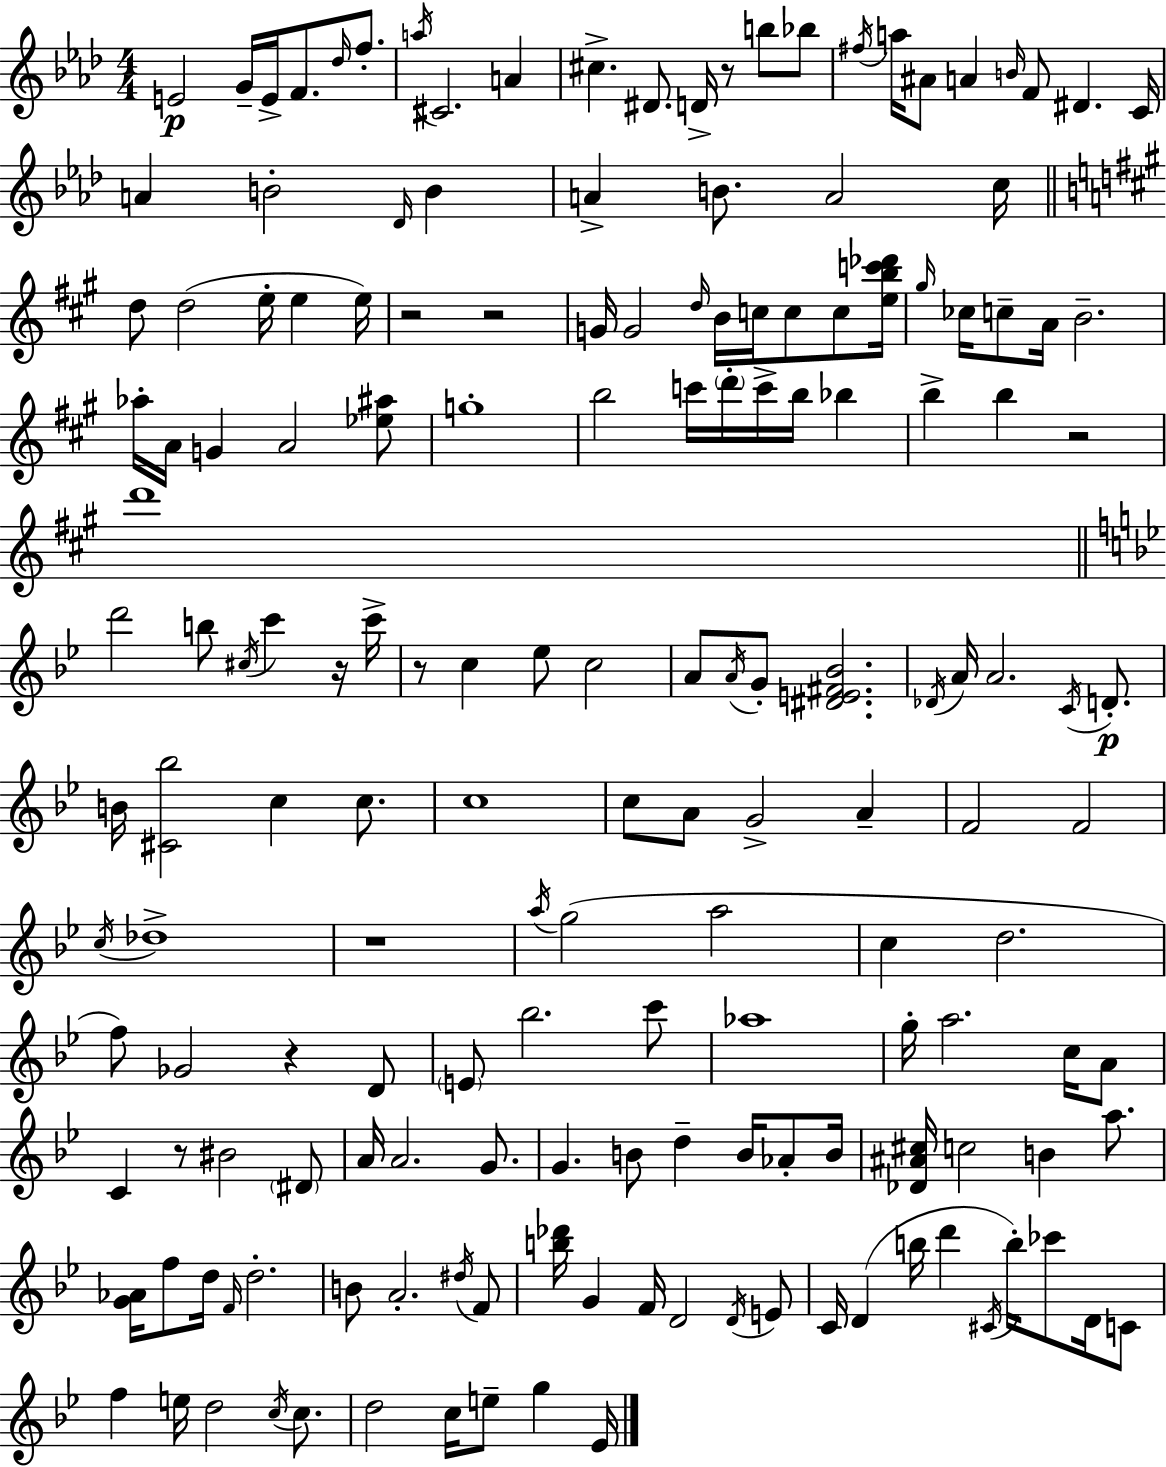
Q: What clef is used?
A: treble